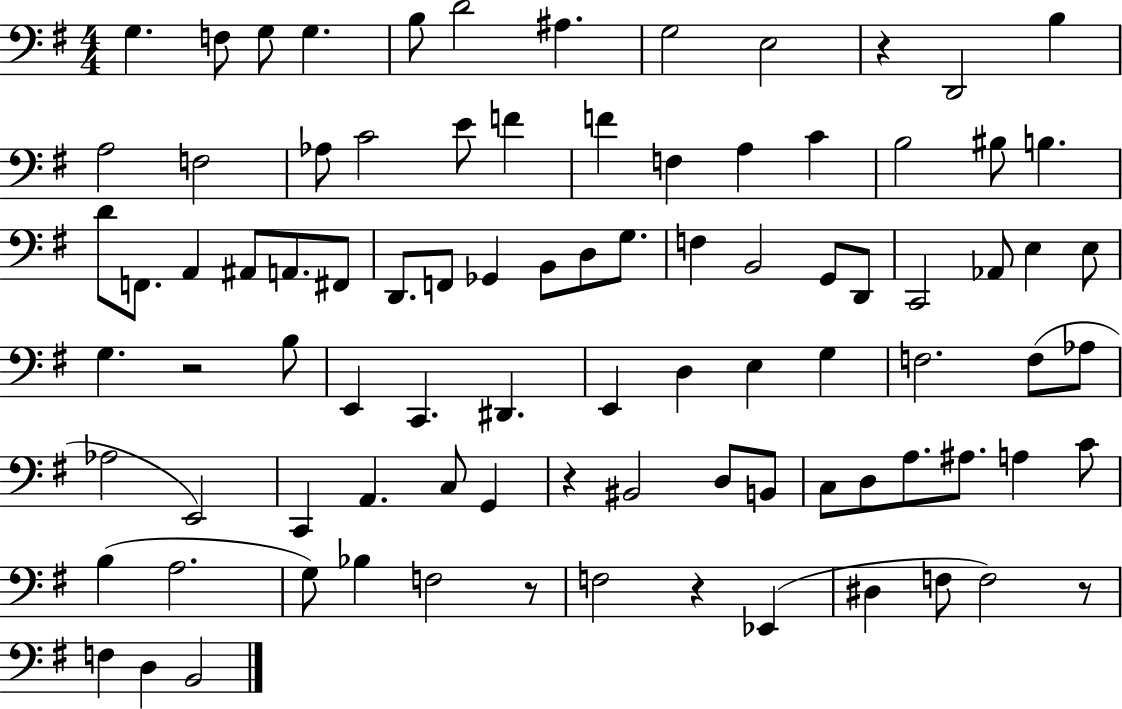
{
  \clef bass
  \numericTimeSignature
  \time 4/4
  \key g \major
  g4. f8 g8 g4. | b8 d'2 ais4. | g2 e2 | r4 d,2 b4 | \break a2 f2 | aes8 c'2 e'8 f'4 | f'4 f4 a4 c'4 | b2 bis8 b4. | \break d'8 f,8. a,4 ais,8 a,8. fis,8 | d,8. f,8 ges,4 b,8 d8 g8. | f4 b,2 g,8 d,8 | c,2 aes,8 e4 e8 | \break g4. r2 b8 | e,4 c,4. dis,4. | e,4 d4 e4 g4 | f2. f8( aes8 | \break aes2 e,2) | c,4 a,4. c8 g,4 | r4 bis,2 d8 b,8 | c8 d8 a8. ais8. a4 c'8 | \break b4( a2. | g8) bes4 f2 r8 | f2 r4 ees,4( | dis4 f8 f2) r8 | \break f4 d4 b,2 | \bar "|."
}